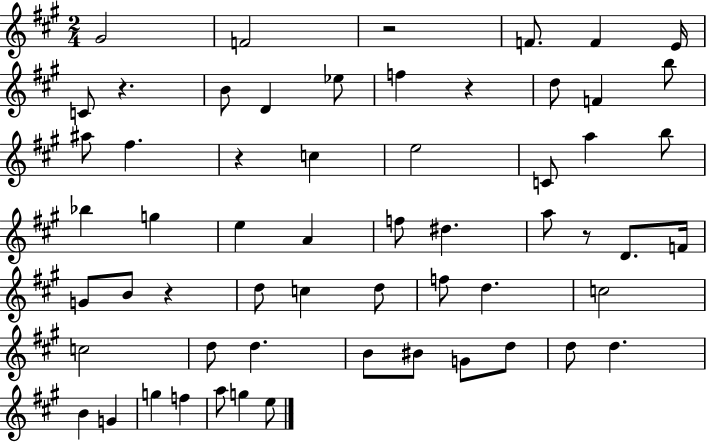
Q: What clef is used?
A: treble